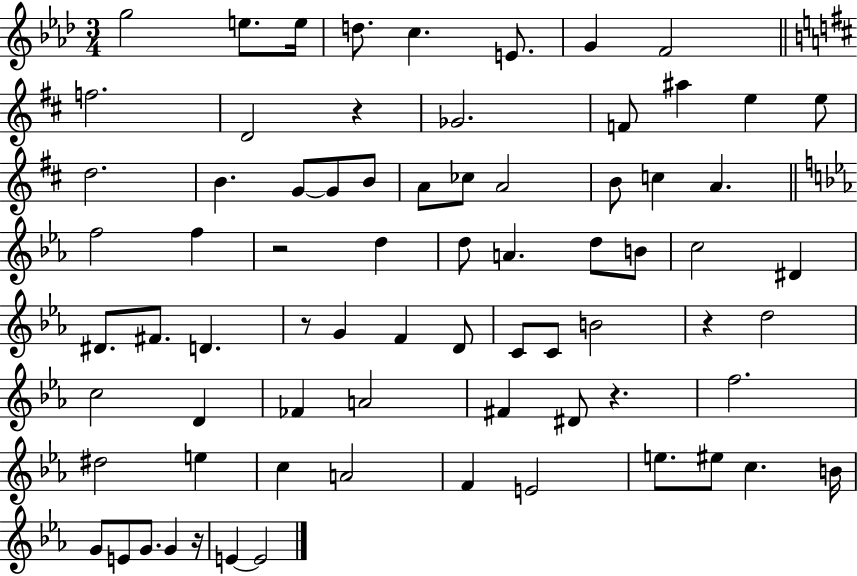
{
  \clef treble
  \numericTimeSignature
  \time 3/4
  \key aes \major
  g''2 e''8. e''16 | d''8. c''4. e'8. | g'4 f'2 | \bar "||" \break \key d \major f''2. | d'2 r4 | ges'2. | f'8 ais''4 e''4 e''8 | \break d''2. | b'4. g'8~ g'8 b'8 | a'8 ces''8 a'2 | b'8 c''4 a'4. | \break \bar "||" \break \key ees \major f''2 f''4 | r2 d''4 | d''8 a'4. d''8 b'8 | c''2 dis'4 | \break dis'8. fis'8. d'4. | r8 g'4 f'4 d'8 | c'8 c'8 b'2 | r4 d''2 | \break c''2 d'4 | fes'4 a'2 | fis'4 dis'8 r4. | f''2. | \break dis''2 e''4 | c''4 a'2 | f'4 e'2 | e''8. eis''8 c''4. b'16 | \break g'8 e'8 g'8. g'4 r16 | e'4~ e'2 | \bar "|."
}